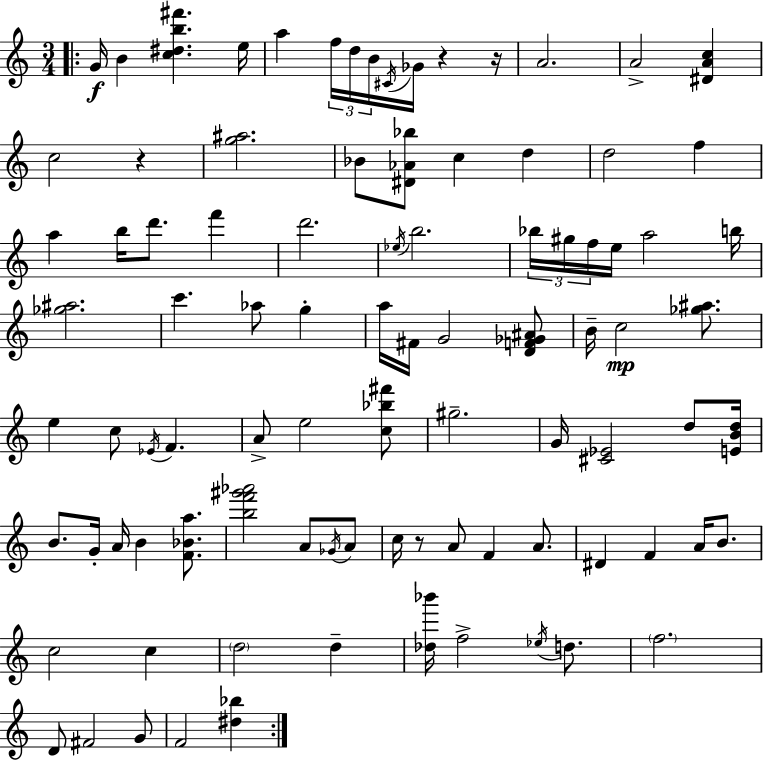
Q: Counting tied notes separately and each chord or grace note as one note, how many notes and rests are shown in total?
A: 92